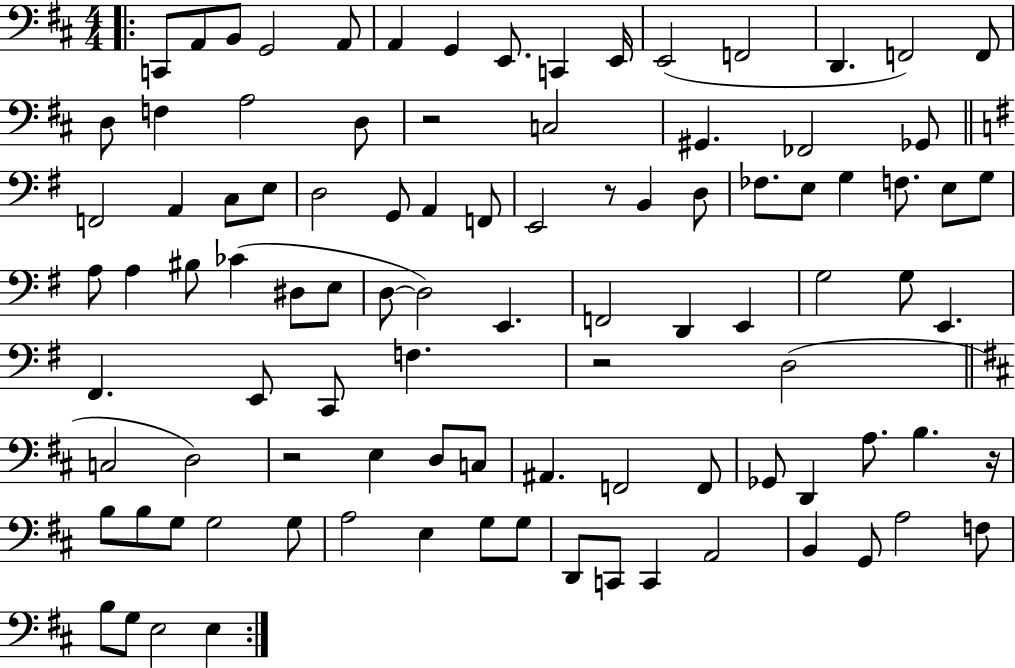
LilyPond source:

{
  \clef bass
  \numericTimeSignature
  \time 4/4
  \key d \major
  \repeat volta 2 { \bar ".|:" c,8 a,8 b,8 g,2 a,8 | a,4 g,4 e,8. c,4 e,16 | e,2( f,2 | d,4. f,2) f,8 | \break d8 f4 a2 d8 | r2 c2 | gis,4. fes,2 ges,8 | \bar "||" \break \key g \major f,2 a,4 c8 e8 | d2 g,8 a,4 f,8 | e,2 r8 b,4 d8 | fes8. e8 g4 f8. e8 g8 | \break a8 a4 bis8 ces'4( dis8 e8 | d8~ d2) e,4. | f,2 d,4 e,4 | g2 g8 e,4. | \break fis,4. e,8 c,8 f4. | r2 d2( | \bar "||" \break \key b \minor c2 d2) | r2 e4 d8 c8 | ais,4. f,2 f,8 | ges,8 d,4 a8. b4. r16 | \break b8 b8 g8 g2 g8 | a2 e4 g8 g8 | d,8 c,8 c,4 a,2 | b,4 g,8 a2 f8 | \break b8 g8 e2 e4 | }
}